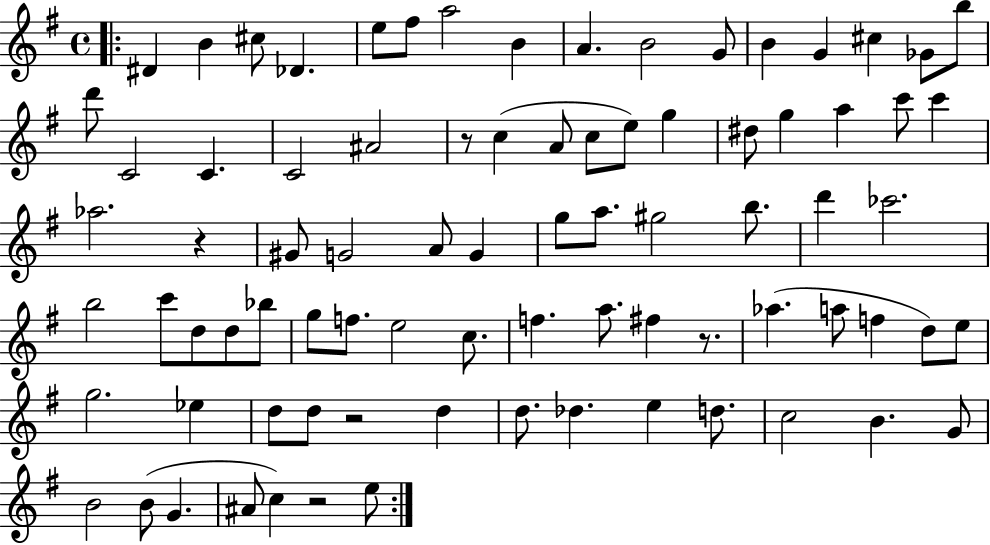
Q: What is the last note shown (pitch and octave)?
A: E5